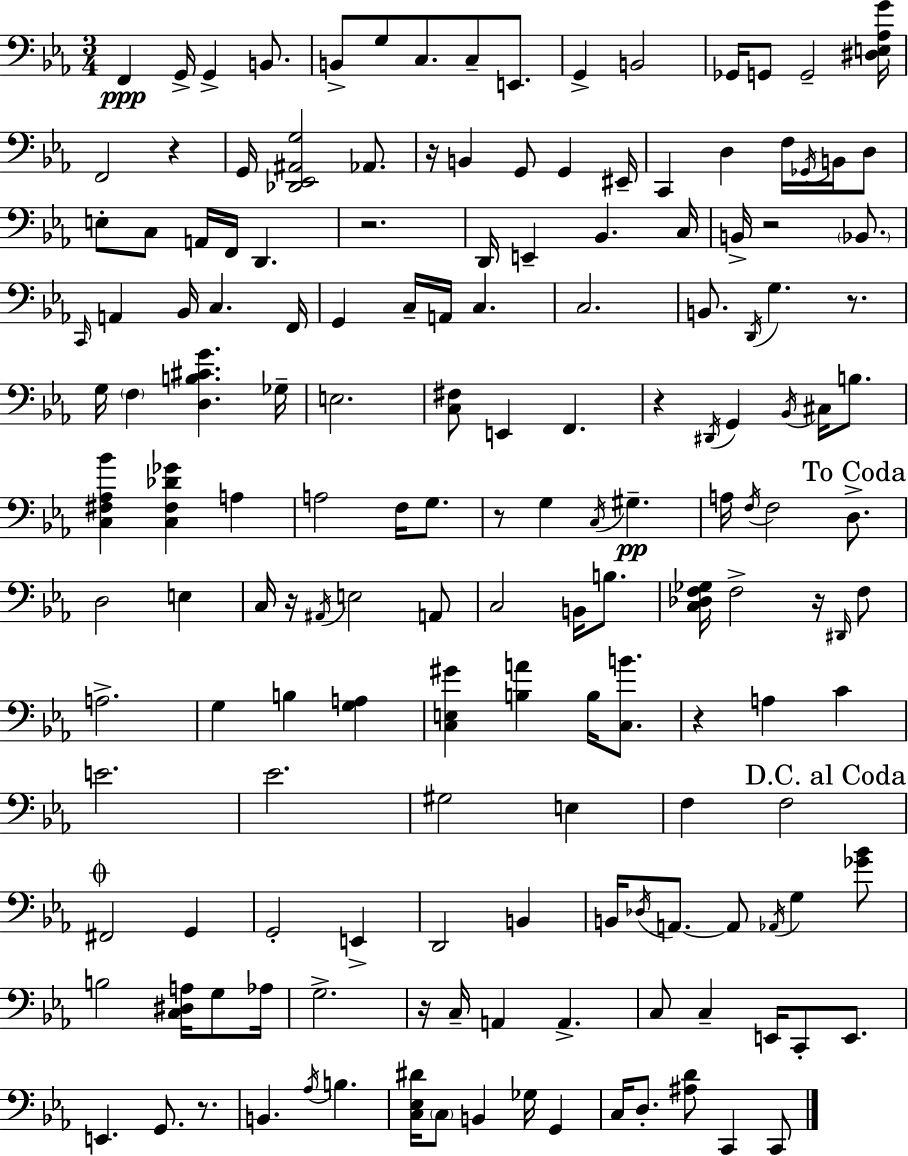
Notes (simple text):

F2/q G2/s G2/q B2/e. B2/e G3/e C3/e. C3/e E2/e. G2/q B2/h Gb2/s G2/e G2/h [D#3,E3,Ab3,G4]/s F2/h R/q G2/s [Db2,Eb2,A#2,G3]/h Ab2/e. R/s B2/q G2/e G2/q E#2/s C2/q D3/q F3/s {Gb2/s} B2/s D3/e E3/e C3/e A2/s F2/s D2/q. R/h. D2/s E2/q Bb2/q. C3/s B2/s R/h Bb2/e. {C2/s} A2/q Bb2/s C3/q. F2/s G2/q C3/s A2/s C3/q. C3/h. B2/e. {D2/s} G3/q. R/e. G3/s F3/q [D3,B3,C#4,G4]/q. Gb3/s E3/h. [C3,F#3]/e E2/q F2/q. R/q {D#2/s} G2/q {Bb2/s} C#3/s B3/e. [C3,F#3,Ab3,Bb4]/q [C3,F#3,Db4,Gb4]/q A3/q A3/h F3/s G3/e. R/e G3/q {C3/s} G#3/q. A3/s {F3/s} F3/h D3/e. D3/h E3/q C3/s R/s {A#2/s} E3/h A2/e C3/h B2/s B3/e. [C3,Db3,F3,Gb3]/s F3/h R/s {D#2/s} F3/e A3/h. G3/q B3/q [G3,A3]/q [C3,E3,G#4]/q [B3,A4]/q B3/s [C3,B4]/e. R/q A3/q C4/q E4/h. Eb4/h. G#3/h E3/q F3/q F3/h F#2/h G2/q G2/h E2/q D2/h B2/q B2/s {Db3/s} A2/e. A2/e {Ab2/s} G3/q [Gb4,Bb4]/e B3/h [C3,D#3,A3]/s G3/e Ab3/s G3/h. R/s C3/s A2/q A2/q. C3/e C3/q E2/s C2/e E2/e. E2/q. G2/e. R/e. B2/q. {Ab3/s} B3/q. [C3,Eb3,D#4]/s C3/e B2/q Gb3/s G2/q C3/s D3/e. [A#3,D4]/e C2/q C2/e